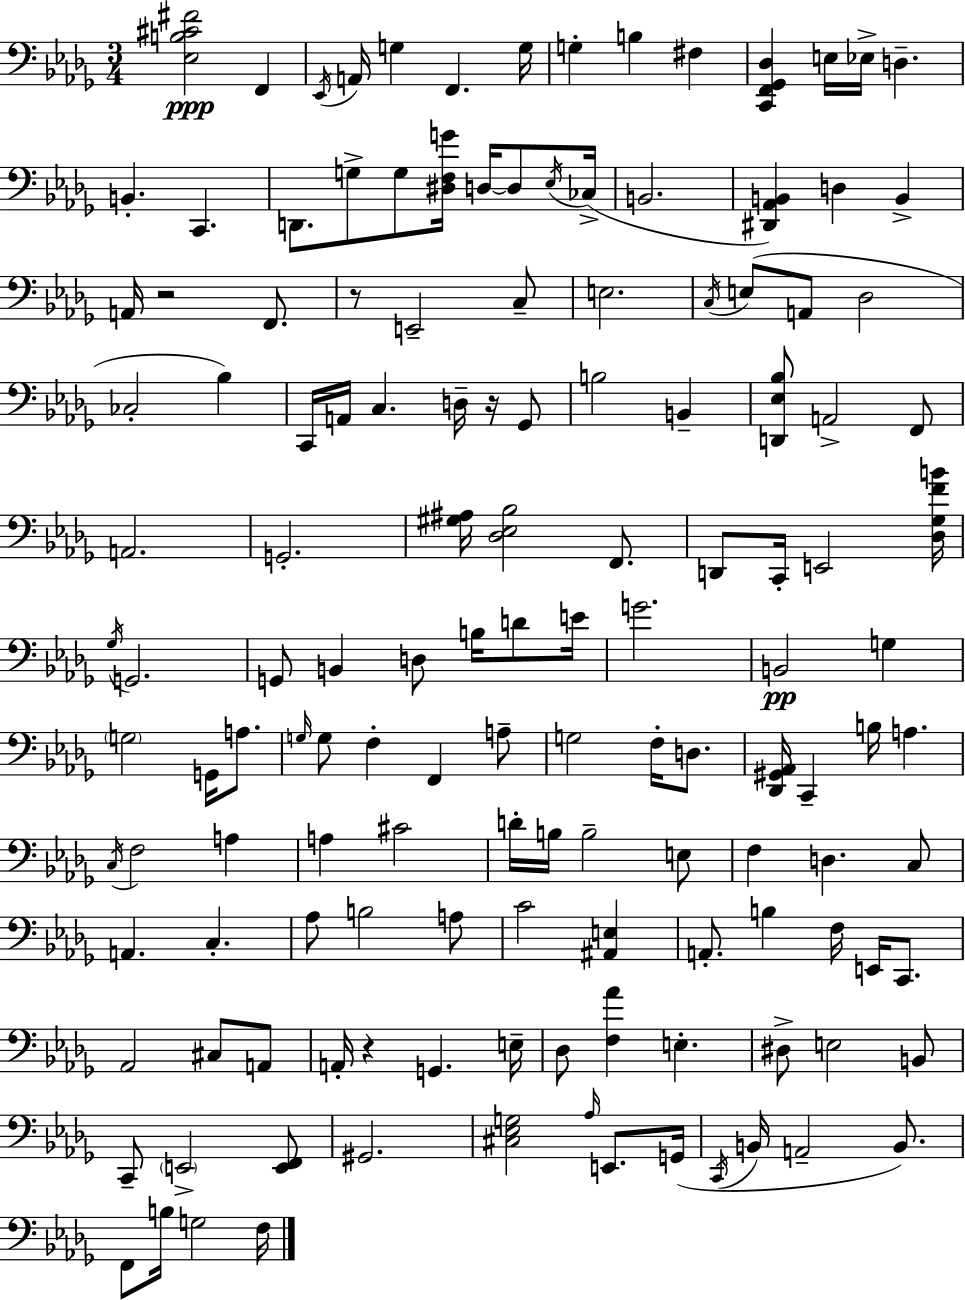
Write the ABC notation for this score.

X:1
T:
M:3/4
L:1/8
K:Bbm clef=bass
!ppp![E,=B,^C^F]4 =F,,2 | {/E,,/2} =A,,/2 =G,2 F,,3 =G,/2 | .=G,2 =B,2 ^F,2 | [C,,F,,G,,D,]2 =E,/2 !accent!_E,/2 !tenuto!=D,3 |
.=B,,3 C,,3 | =D,,3/2 !accent!=G, =G, [^D,F,=G]/2 =D,/2- =D, {/E,/2} (!accent!_C,/2 | =B,,6 | [^D,,A,,=B,,]2) =D,2 !accent!=B,,2 |
=A,,/2 z4 F,,3/2 | z !tenuto!=E,,4 !tenuto!C, | =E,6 | {/C,/2} (=E, =A,, D,4 |
._C,4 B,2) | C,,/2 =A,,/2 C,3 !tenuto!=D,/2 z/2 G,, | =B,4 !tenuto!=B,,2 | [=D,,E,B,] !accent!=A,,4 F,, |
=A,,6 | .=G,,6 | [^G,^A,]/2 [D,E,B,]4 F,,3/2 | =D,, .C,,/2 =E,,4 [_D,G,F=B]/2 |
{/G,/2} =G,,6 | =G,, =B,,2 =D, =B,/2 =D =E/2 | =G6 | !pp!=B,,4 =G,2 |
=G,4 =G,,/2 =A,3/2 | {=G,/2} =G, .F,2 F,,2 !tenuto!=A, | =G,4 .F,/2 =D,3/2 | [D,,^G,,A,,]/2 !tenuto!C,,2 =B,/2 =A,3 |
{/C,/2} F,4 =A,2 | =A,2 ^C4 | .=D/2 =B,/2 !tenuto!=B,4 =E, | F,2 =D,3 C, |
=A,,3 .C,3 | A, =B,4 =A, | C4 [^A,,=E,]2 | .=A,,3/2 =B,2 F,/2 =E,,/2 C,,3/2 |
A,,4 ^C, =A,, | .=A,,/2 z2 =G,,3 !tenuto!=E,/2 | D, [F,A]2 .=E,3 | !accent!^D, =E,4 =B,, |
!tenuto!C,, !accent!=E,,4 [=E,,F,,] | ^G,,6 | [^C,E,=G,]4 {A,/2} =E,,3/2 (=G,,/2 | {/C,,/2} =B,,/2 !tenuto!=A,,4 =B,,3/2) |
F,, =B,/2 =G,4 F,/2 |]